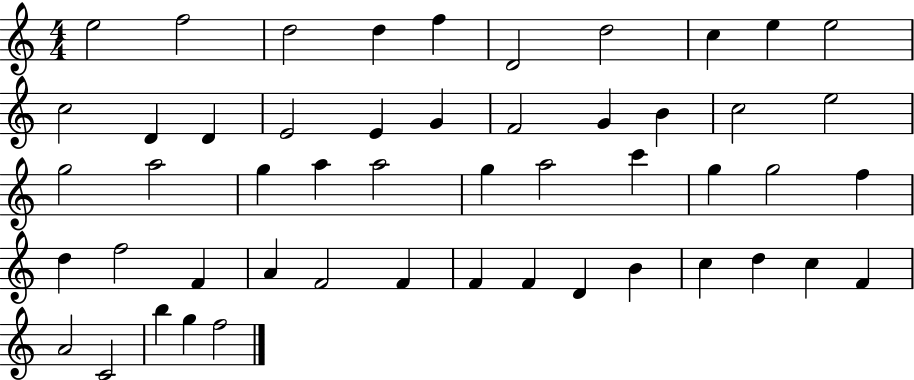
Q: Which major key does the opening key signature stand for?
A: C major